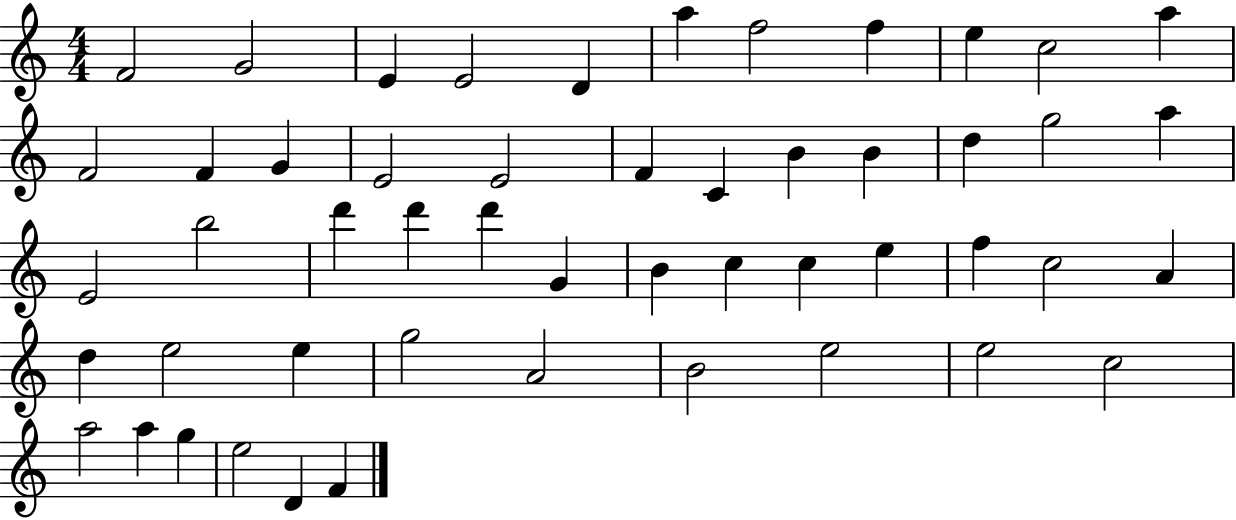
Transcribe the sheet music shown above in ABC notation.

X:1
T:
M:4/4
L:1/8
K:C
F4 G4 | E2 E4 D2 | a2 f4 f2 | e2 c4 a2 |
F4 F2 G2 | E4 E4 | F2 C2 B2 B2 | d2 g4 a2 |
E4 b4 | d'2 d'2 d'2 G2 | B2 c2 c2 e2 | f2 c4 A2 |
d2 e4 e2 | g4 A4 | B4 e4 | e4 c4 |
a4 a2 g2 | e4 D2 F2 |]